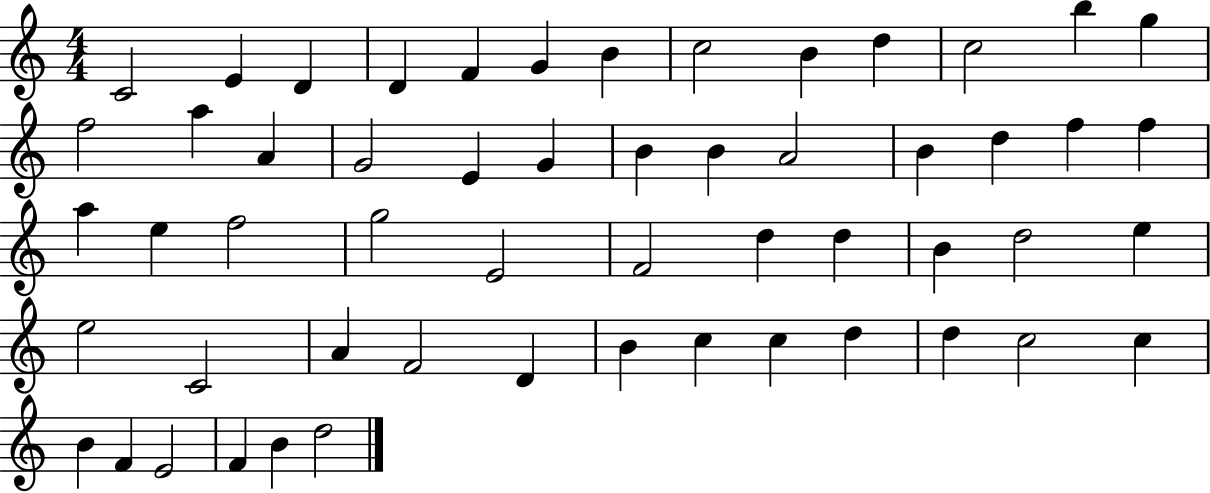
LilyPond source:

{
  \clef treble
  \numericTimeSignature
  \time 4/4
  \key c \major
  c'2 e'4 d'4 | d'4 f'4 g'4 b'4 | c''2 b'4 d''4 | c''2 b''4 g''4 | \break f''2 a''4 a'4 | g'2 e'4 g'4 | b'4 b'4 a'2 | b'4 d''4 f''4 f''4 | \break a''4 e''4 f''2 | g''2 e'2 | f'2 d''4 d''4 | b'4 d''2 e''4 | \break e''2 c'2 | a'4 f'2 d'4 | b'4 c''4 c''4 d''4 | d''4 c''2 c''4 | \break b'4 f'4 e'2 | f'4 b'4 d''2 | \bar "|."
}